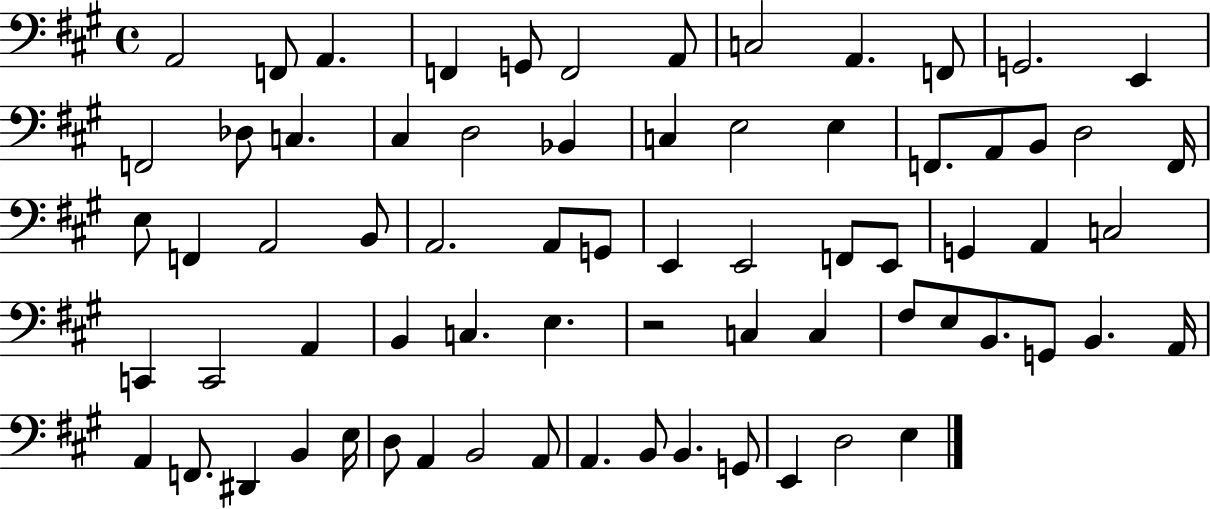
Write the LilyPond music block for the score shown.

{
  \clef bass
  \time 4/4
  \defaultTimeSignature
  \key a \major
  a,2 f,8 a,4. | f,4 g,8 f,2 a,8 | c2 a,4. f,8 | g,2. e,4 | \break f,2 des8 c4. | cis4 d2 bes,4 | c4 e2 e4 | f,8. a,8 b,8 d2 f,16 | \break e8 f,4 a,2 b,8 | a,2. a,8 g,8 | e,4 e,2 f,8 e,8 | g,4 a,4 c2 | \break c,4 c,2 a,4 | b,4 c4. e4. | r2 c4 c4 | fis8 e8 b,8. g,8 b,4. a,16 | \break a,4 f,8. dis,4 b,4 e16 | d8 a,4 b,2 a,8 | a,4. b,8 b,4. g,8 | e,4 d2 e4 | \break \bar "|."
}